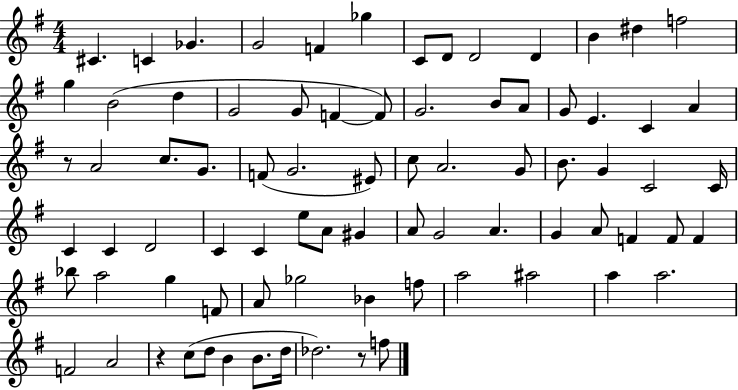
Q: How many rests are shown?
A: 3